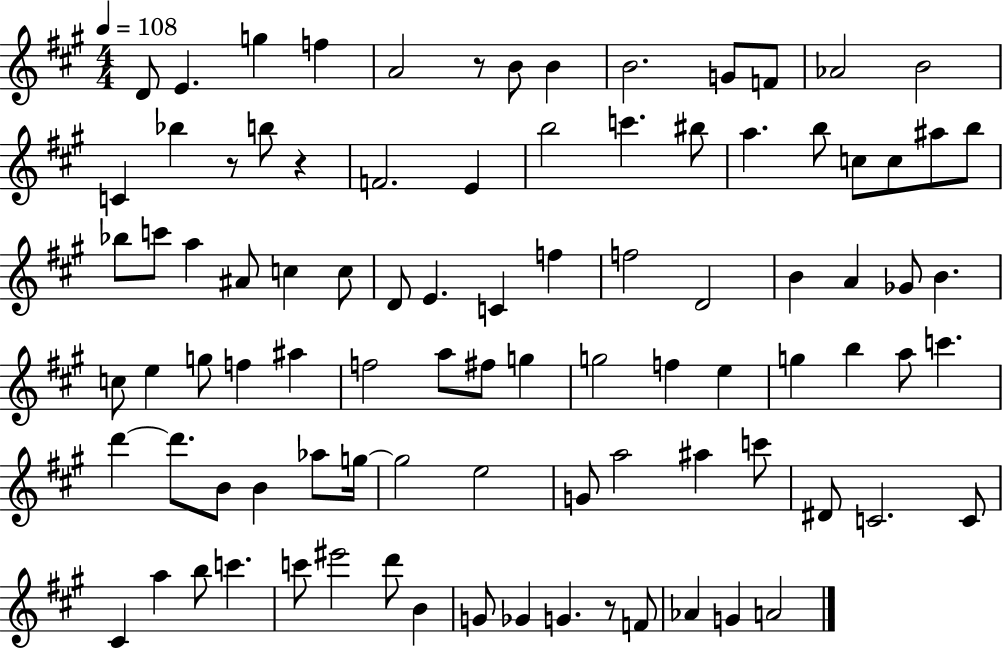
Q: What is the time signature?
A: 4/4